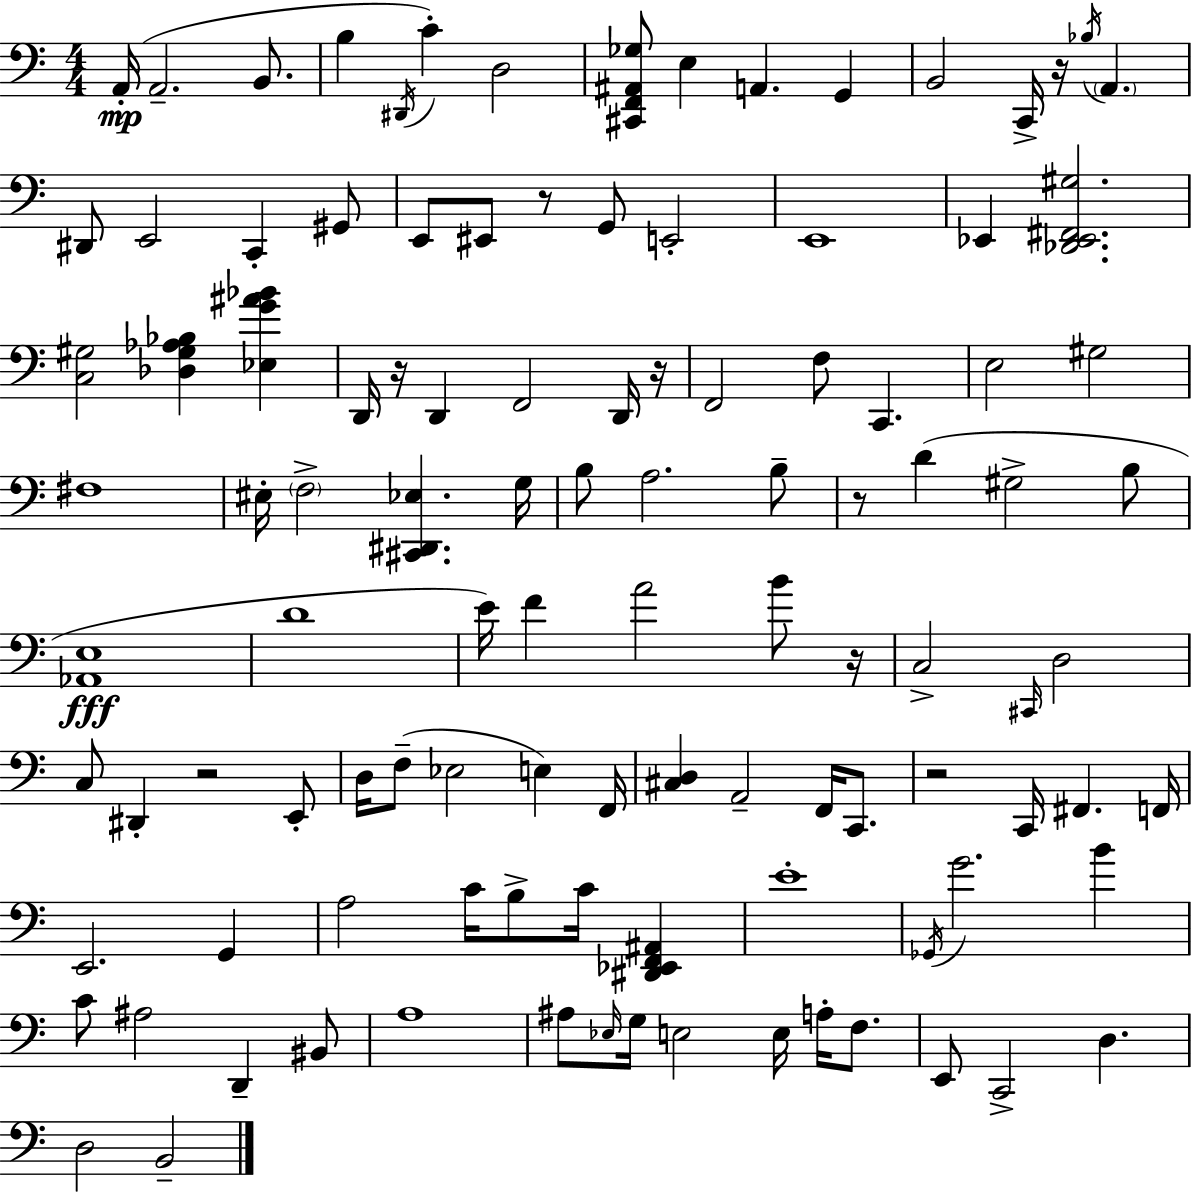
X:1
T:
M:4/4
L:1/8
K:Am clef=bass
(!mp!.A,,/2 !tenuto!A,,6 B,,3/2 | B,2 {/^D,,/2} .C2) =D,4 | [^C,,F,,^A,,_G,] E,2 =A,,3 =G,,2 | B,,4 !accent!C,,/2 z/2 {/_B,/2} A,,3 |
^D,, E,,4 .C,,2 ^G,, | E,, ^E,, z G,, .=E,,4 | E,,8 | _E,,2 [_D,,_E,,^F,,^G,]6 |
[C,^G,]4 [_D,^G,_A,_B,]2 [_E,=G^A_B]2 | D,,/2 z/2 D,,2 F,,4 D,,/2 z/2 | F,,4 F, C,,3 | E,4 ^G,4 |
^F,8 | .^E,/2 !accent!F,4 [^C,,^D,,_E,]3 G,/2 | B, A,6 !tenuto!B, | z (D2 !accent!^G,4 B, |
!fff![_A,,E,]8 | D8 | E/2) F2 A4 B z/2 | !accent!C,4 {^C,,/2} D,4 |
C, .^D,,2 z4 .E,, | D,/2 (!tenuto!F, _E,4 =E,2) F,,/2 | [^C,D,]2 !tenuto!A,,4 F,,/2 =C,,3/2 | z4 C,,/2 ^F,,3 =F,,/2 |
E,,6 G,,2 | A,4 C/2 !accent!B, C/2 [^D,,_E,,F,,^A,,]2 | .E8 | {/_G,,/2} =G6 B2 |
C ^A,4 !tenuto!D,,2 ^B,, | A,8 | ^A, {_E,/2} G,/2 =E,4 =E,/2 .=A,/2 F,3/2 | E,, !accent!C,,4 D,3 |
D,4 !tenuto!B,,4 |]